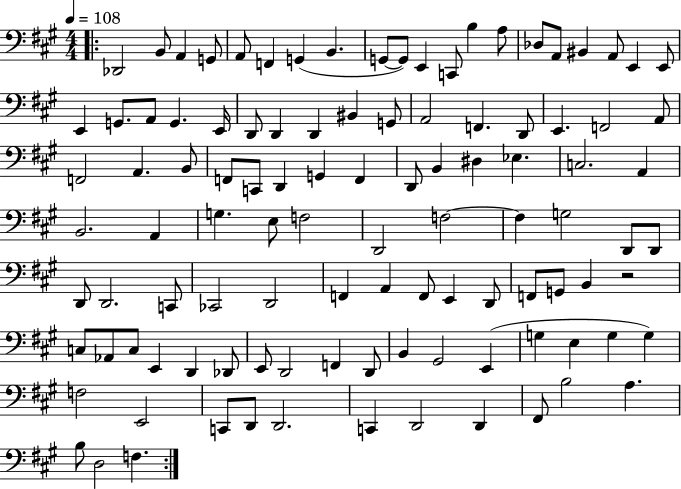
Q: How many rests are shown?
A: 1